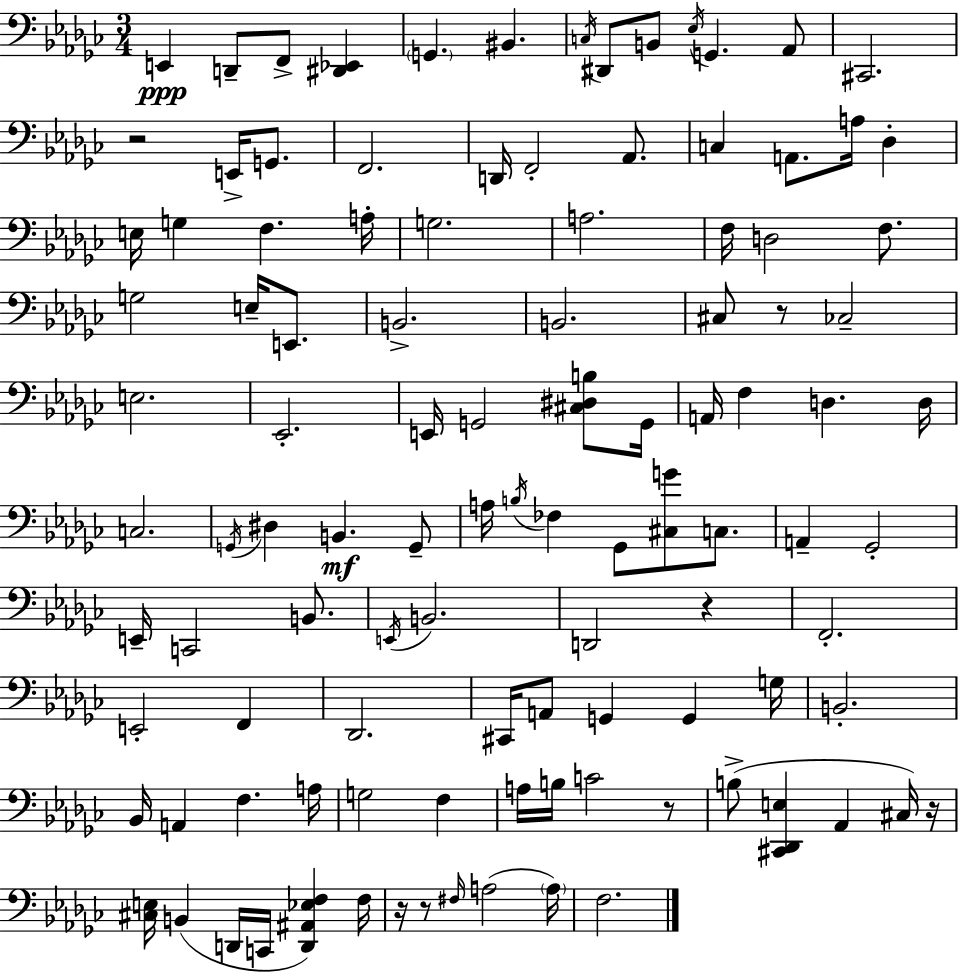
{
  \clef bass
  \numericTimeSignature
  \time 3/4
  \key ees \minor
  e,4\ppp d,8-- f,8-> <dis, ees,>4 | \parenthesize g,4. bis,4. | \acciaccatura { c16 } dis,8 b,8 \acciaccatura { ees16 } g,4. aes,8 | cis,2. | \break r2 e,16-> g,8. | f,2. | d,16 f,2-. aes,8. | c4 a,8. a16 des4-. | \break e16 g4 f4. a16-. | g2. | a2. | f16 d2 f8. | \break g2 e16-- e,8. | b,2.-> | b,2. | cis8 r8 ces2-- | \break e2. | ees,2.-. | e,16 g,2 <cis dis b>8 g,16 | a,16 f4 d4. d16 | \break c2. | \acciaccatura { g,16 } dis4 b,4.\mf g,8-- | a16 \acciaccatura { b16 } fes4 ges,8 <cis g'>8 c8. | a,4-- ges,2-. | \break e,16-- c,2 b,8. | \acciaccatura { e,16 } b,2. | d,2 r4 | f,2.-. | \break e,2-. f,4 | des,2. | cis,16 a,8 g,4 g,4 g16 | b,2.-. | \break bes,16 a,4 f4. a16 | g2 f4 | a16 b16 c'2 r8 | b8->( <cis, des, e>4 aes,4 cis16) r16 | \break <cis e>16 b,4( d,16 c,16 <d, ais, ees f>4) f16 | r16 r8 \grace { fis16 }( a2 \parenthesize a16) | f2. | \bar "|."
}